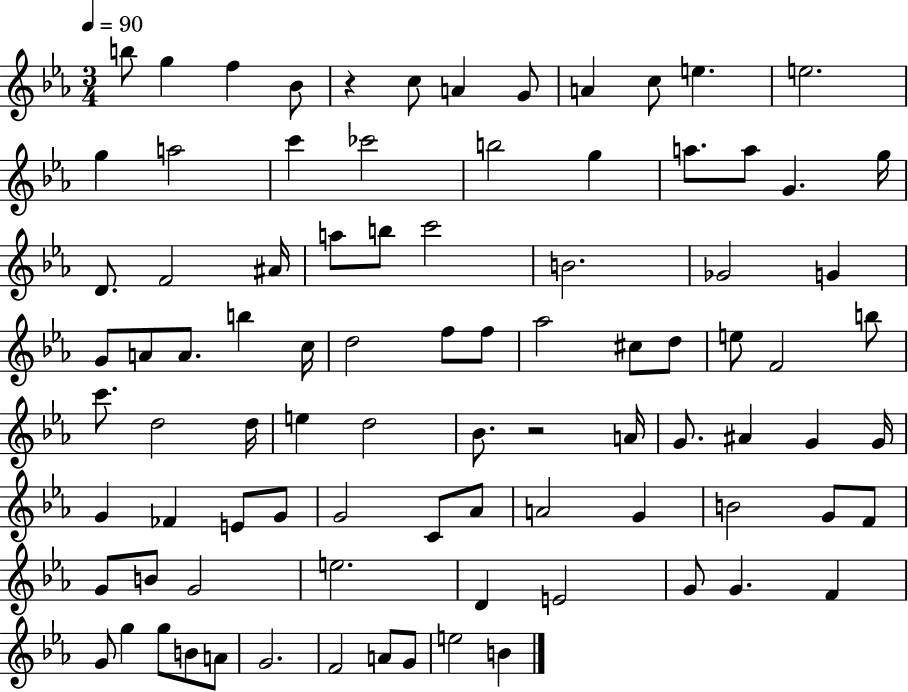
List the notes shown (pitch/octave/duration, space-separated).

B5/e G5/q F5/q Bb4/e R/q C5/e A4/q G4/e A4/q C5/e E5/q. E5/h. G5/q A5/h C6/q Cb6/h B5/h G5/q A5/e. A5/e G4/q. G5/s D4/e. F4/h A#4/s A5/e B5/e C6/h B4/h. Gb4/h G4/q G4/e A4/e A4/e. B5/q C5/s D5/h F5/e F5/e Ab5/h C#5/e D5/e E5/e F4/h B5/e C6/e. D5/h D5/s E5/q D5/h Bb4/e. R/h A4/s G4/e. A#4/q G4/q G4/s G4/q Fb4/q E4/e G4/e G4/h C4/e Ab4/e A4/h G4/q B4/h G4/e F4/e G4/e B4/e G4/h E5/h. D4/q E4/h G4/e G4/q. F4/q G4/e G5/q G5/e B4/e A4/e G4/h. F4/h A4/e G4/e E5/h B4/q